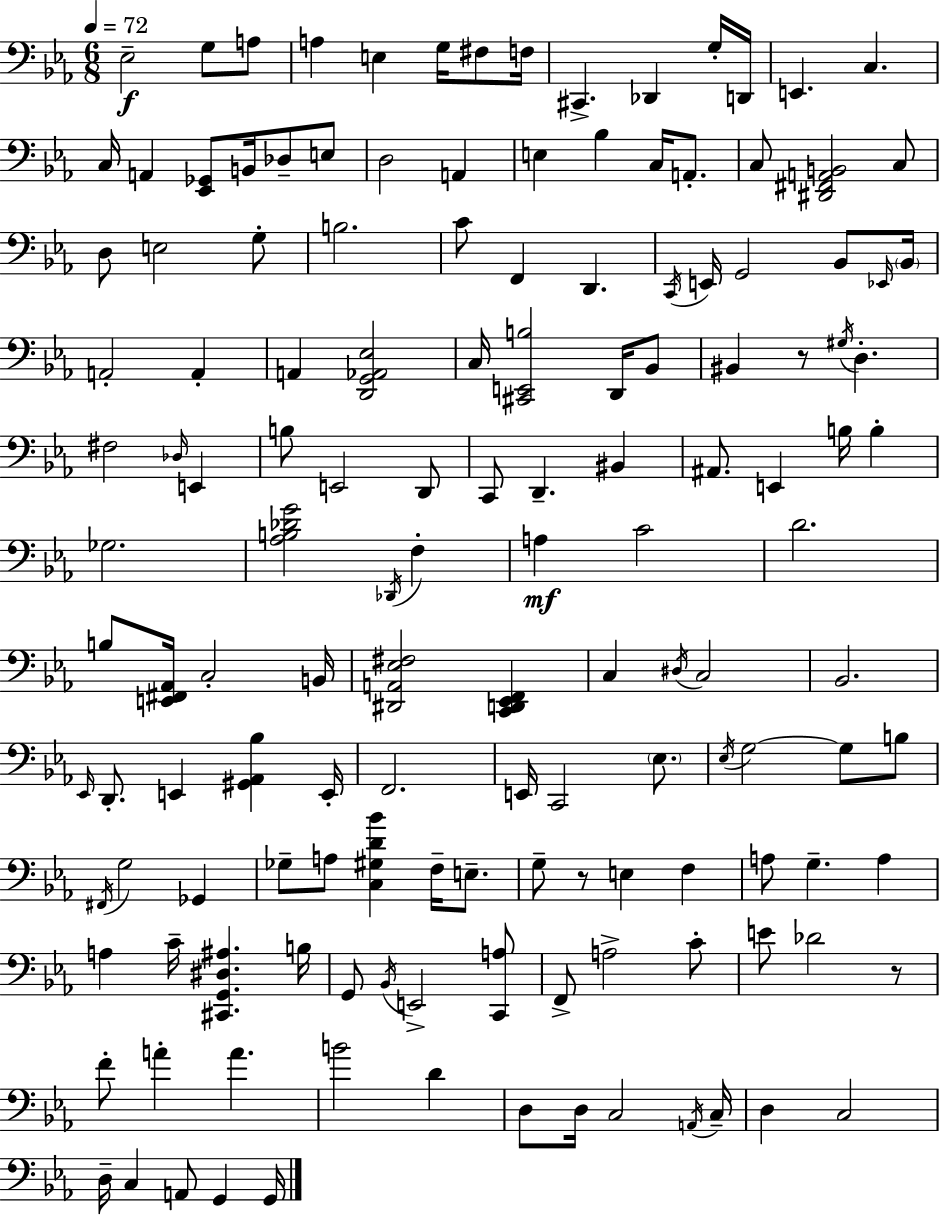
{
  \clef bass
  \numericTimeSignature
  \time 6/8
  \key c \minor
  \tempo 4 = 72
  ees2--\f g8 a8 | a4 e4 g16 fis8 f16 | cis,4.-> des,4 g16-. d,16 | e,4. c4. | \break c16 a,4 <ees, ges,>8 b,16 des8-- e8 | d2 a,4 | e4 bes4 c16 a,8.-. | c8 <dis, fis, a, b,>2 c8 | \break d8 e2 g8-. | b2. | c'8 f,4 d,4. | \acciaccatura { c,16 } e,16 g,2 bes,8 \grace { ees,16 } \parenthesize bes,16 | \break a,2-. a,4-. | a,4 <d, g, aes, ees>2 | c16 <cis, e, b>2 d,16 bes,8 | bis,4 r8 \acciaccatura { gis16 } d4.-. | \break fis2 \grace { des16 } e,4 | b8 e,2 d,8 | c,8 d,4.-- bis,4 | ais,8. e,4 b16 b4-. | \break ges2. | <aes b des' g'>2 \acciaccatura { des,16 } f4-. | a4\mf c'2 | d'2. | \break b8 <e, fis, aes,>16 c2-. b,16 | <dis, a, ees fis>2 <c, d, ees, f,>4 | c4 \acciaccatura { dis16 } c2 | bes,2. | \break \grace { ees,16 } d,8.-. e,4 <gis, aes, bes>4 e,16-. | f,2. | e,16 c,2 \parenthesize ees8. | \acciaccatura { ees16 } g2~ g8 b8 | \break \acciaccatura { fis,16 } g2 ges,4 | ges8-- a8 <c gis d' bes'>4 f16-- e8.-- | g8-- r8 e4 f4 | a8 g4.-- a4 | \break a4 c'16-- <cis, g, dis ais>4. b16 | g,8 \acciaccatura { bes,16 } e,2-> <c, a>8 | f,8-> a2-> c'8-. | e'8 des'2 r8 | \break f'8-. a'4-. a'4. | b'2 d'4 | d8 d16 c2 \acciaccatura { a,16 } c16-- | d4 c2 | \break d16-- c4 a,8 g,4 g,16 | \bar "|."
}